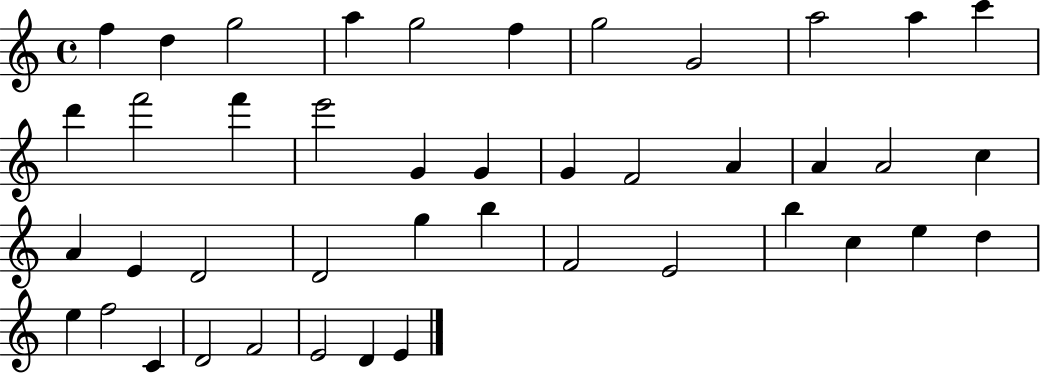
X:1
T:
M:C
L:1/8
K:C
f2 d2 g4 | a2 g4 f2 | g4 G4 | a4 a2 c'2 |
d'2 f'4 f'2 | e'4 G2 G2 | G2 F4 A2 | A2 A4 c2 |
A2 E2 D4 | D4 g2 b2 | F4 E4 | b2 c2 e2 d2 |
e2 f4 C2 | D4 F4 | E4 D2 E2 |]